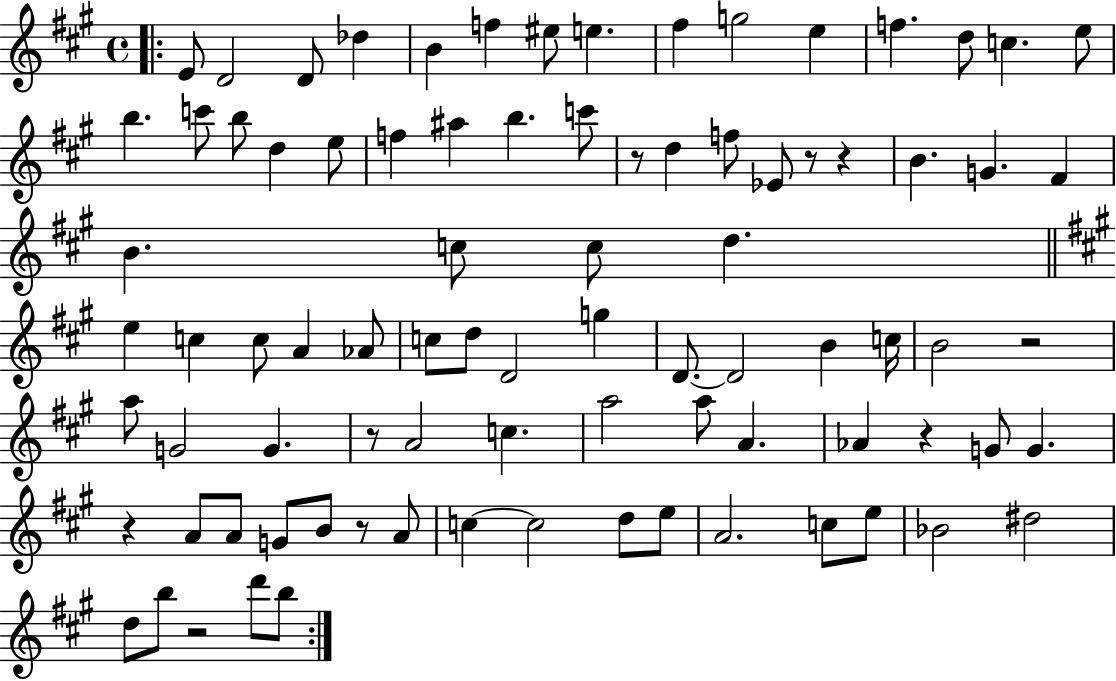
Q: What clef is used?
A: treble